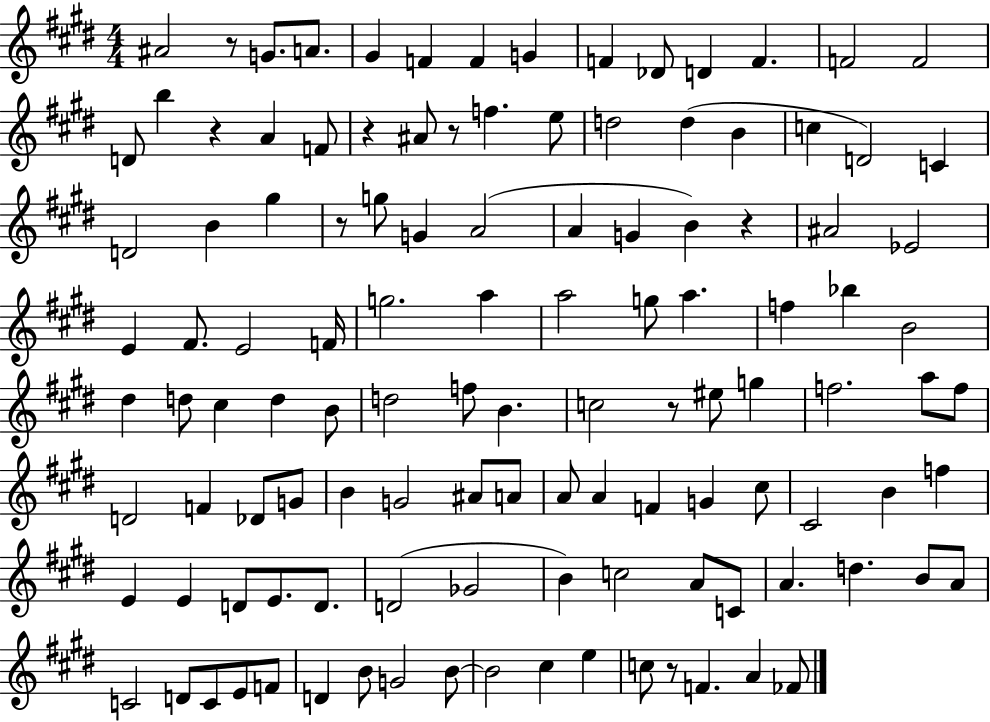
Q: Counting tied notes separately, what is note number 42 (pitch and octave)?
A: G5